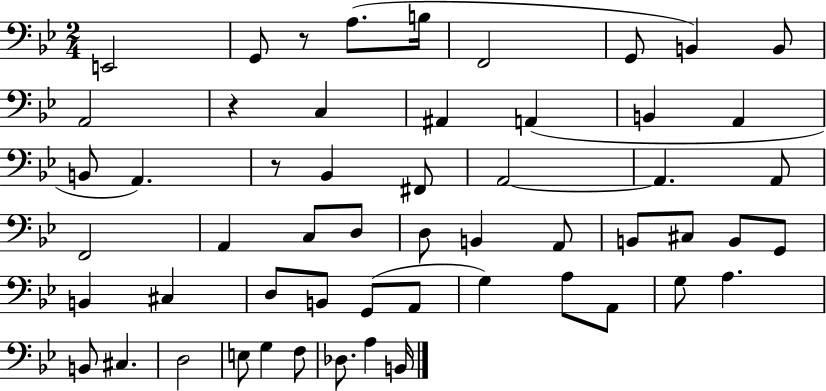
E2/h G2/e R/e A3/e. B3/s F2/h G2/e B2/q B2/e A2/h R/q C3/q A#2/q A2/q B2/q A2/q B2/e A2/q. R/e Bb2/q F#2/e A2/h A2/q. A2/e F2/h A2/q C3/e D3/e D3/e B2/q A2/e B2/e C#3/e B2/e G2/e B2/q C#3/q D3/e B2/e G2/e A2/e G3/q A3/e A2/e G3/e A3/q. B2/e C#3/q. D3/h E3/e G3/q F3/e Db3/e. A3/q B2/s